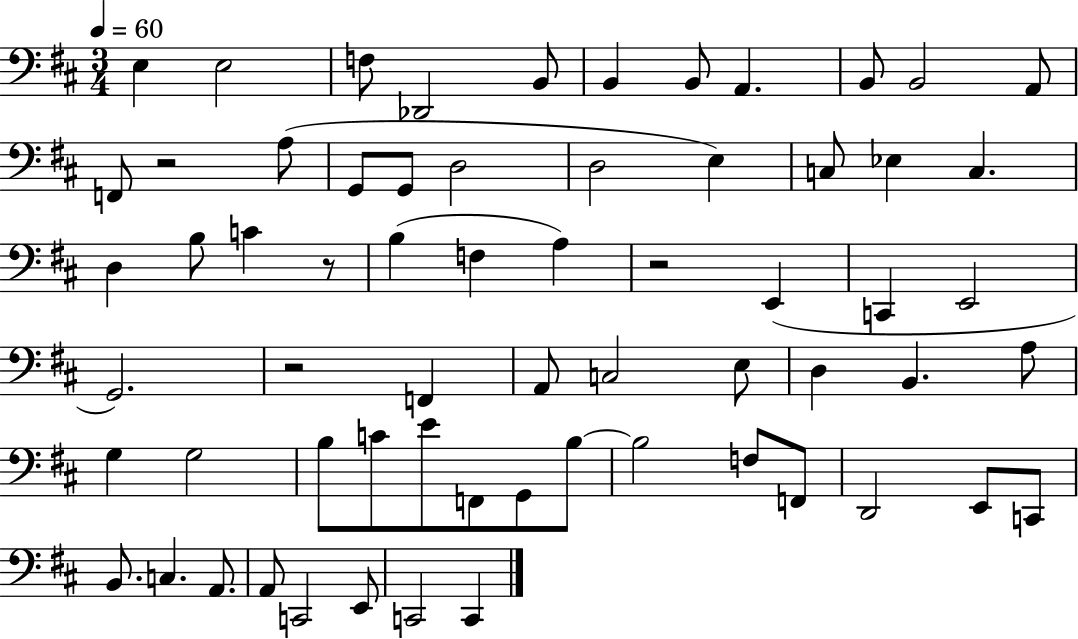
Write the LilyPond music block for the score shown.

{
  \clef bass
  \numericTimeSignature
  \time 3/4
  \key d \major
  \tempo 4 = 60
  e4 e2 | f8 des,2 b,8 | b,4 b,8 a,4. | b,8 b,2 a,8 | \break f,8 r2 a8( | g,8 g,8 d2 | d2 e4) | c8 ees4 c4. | \break d4 b8 c'4 r8 | b4( f4 a4) | r2 e,4( | c,4 e,2 | \break g,2.) | r2 f,4 | a,8 c2 e8 | d4 b,4. a8 | \break g4 g2 | b8 c'8 e'8 f,8 g,8 b8~ | b2 f8 f,8 | d,2 e,8 c,8 | \break b,8. c4. a,8. | a,8 c,2 e,8 | c,2 c,4 | \bar "|."
}